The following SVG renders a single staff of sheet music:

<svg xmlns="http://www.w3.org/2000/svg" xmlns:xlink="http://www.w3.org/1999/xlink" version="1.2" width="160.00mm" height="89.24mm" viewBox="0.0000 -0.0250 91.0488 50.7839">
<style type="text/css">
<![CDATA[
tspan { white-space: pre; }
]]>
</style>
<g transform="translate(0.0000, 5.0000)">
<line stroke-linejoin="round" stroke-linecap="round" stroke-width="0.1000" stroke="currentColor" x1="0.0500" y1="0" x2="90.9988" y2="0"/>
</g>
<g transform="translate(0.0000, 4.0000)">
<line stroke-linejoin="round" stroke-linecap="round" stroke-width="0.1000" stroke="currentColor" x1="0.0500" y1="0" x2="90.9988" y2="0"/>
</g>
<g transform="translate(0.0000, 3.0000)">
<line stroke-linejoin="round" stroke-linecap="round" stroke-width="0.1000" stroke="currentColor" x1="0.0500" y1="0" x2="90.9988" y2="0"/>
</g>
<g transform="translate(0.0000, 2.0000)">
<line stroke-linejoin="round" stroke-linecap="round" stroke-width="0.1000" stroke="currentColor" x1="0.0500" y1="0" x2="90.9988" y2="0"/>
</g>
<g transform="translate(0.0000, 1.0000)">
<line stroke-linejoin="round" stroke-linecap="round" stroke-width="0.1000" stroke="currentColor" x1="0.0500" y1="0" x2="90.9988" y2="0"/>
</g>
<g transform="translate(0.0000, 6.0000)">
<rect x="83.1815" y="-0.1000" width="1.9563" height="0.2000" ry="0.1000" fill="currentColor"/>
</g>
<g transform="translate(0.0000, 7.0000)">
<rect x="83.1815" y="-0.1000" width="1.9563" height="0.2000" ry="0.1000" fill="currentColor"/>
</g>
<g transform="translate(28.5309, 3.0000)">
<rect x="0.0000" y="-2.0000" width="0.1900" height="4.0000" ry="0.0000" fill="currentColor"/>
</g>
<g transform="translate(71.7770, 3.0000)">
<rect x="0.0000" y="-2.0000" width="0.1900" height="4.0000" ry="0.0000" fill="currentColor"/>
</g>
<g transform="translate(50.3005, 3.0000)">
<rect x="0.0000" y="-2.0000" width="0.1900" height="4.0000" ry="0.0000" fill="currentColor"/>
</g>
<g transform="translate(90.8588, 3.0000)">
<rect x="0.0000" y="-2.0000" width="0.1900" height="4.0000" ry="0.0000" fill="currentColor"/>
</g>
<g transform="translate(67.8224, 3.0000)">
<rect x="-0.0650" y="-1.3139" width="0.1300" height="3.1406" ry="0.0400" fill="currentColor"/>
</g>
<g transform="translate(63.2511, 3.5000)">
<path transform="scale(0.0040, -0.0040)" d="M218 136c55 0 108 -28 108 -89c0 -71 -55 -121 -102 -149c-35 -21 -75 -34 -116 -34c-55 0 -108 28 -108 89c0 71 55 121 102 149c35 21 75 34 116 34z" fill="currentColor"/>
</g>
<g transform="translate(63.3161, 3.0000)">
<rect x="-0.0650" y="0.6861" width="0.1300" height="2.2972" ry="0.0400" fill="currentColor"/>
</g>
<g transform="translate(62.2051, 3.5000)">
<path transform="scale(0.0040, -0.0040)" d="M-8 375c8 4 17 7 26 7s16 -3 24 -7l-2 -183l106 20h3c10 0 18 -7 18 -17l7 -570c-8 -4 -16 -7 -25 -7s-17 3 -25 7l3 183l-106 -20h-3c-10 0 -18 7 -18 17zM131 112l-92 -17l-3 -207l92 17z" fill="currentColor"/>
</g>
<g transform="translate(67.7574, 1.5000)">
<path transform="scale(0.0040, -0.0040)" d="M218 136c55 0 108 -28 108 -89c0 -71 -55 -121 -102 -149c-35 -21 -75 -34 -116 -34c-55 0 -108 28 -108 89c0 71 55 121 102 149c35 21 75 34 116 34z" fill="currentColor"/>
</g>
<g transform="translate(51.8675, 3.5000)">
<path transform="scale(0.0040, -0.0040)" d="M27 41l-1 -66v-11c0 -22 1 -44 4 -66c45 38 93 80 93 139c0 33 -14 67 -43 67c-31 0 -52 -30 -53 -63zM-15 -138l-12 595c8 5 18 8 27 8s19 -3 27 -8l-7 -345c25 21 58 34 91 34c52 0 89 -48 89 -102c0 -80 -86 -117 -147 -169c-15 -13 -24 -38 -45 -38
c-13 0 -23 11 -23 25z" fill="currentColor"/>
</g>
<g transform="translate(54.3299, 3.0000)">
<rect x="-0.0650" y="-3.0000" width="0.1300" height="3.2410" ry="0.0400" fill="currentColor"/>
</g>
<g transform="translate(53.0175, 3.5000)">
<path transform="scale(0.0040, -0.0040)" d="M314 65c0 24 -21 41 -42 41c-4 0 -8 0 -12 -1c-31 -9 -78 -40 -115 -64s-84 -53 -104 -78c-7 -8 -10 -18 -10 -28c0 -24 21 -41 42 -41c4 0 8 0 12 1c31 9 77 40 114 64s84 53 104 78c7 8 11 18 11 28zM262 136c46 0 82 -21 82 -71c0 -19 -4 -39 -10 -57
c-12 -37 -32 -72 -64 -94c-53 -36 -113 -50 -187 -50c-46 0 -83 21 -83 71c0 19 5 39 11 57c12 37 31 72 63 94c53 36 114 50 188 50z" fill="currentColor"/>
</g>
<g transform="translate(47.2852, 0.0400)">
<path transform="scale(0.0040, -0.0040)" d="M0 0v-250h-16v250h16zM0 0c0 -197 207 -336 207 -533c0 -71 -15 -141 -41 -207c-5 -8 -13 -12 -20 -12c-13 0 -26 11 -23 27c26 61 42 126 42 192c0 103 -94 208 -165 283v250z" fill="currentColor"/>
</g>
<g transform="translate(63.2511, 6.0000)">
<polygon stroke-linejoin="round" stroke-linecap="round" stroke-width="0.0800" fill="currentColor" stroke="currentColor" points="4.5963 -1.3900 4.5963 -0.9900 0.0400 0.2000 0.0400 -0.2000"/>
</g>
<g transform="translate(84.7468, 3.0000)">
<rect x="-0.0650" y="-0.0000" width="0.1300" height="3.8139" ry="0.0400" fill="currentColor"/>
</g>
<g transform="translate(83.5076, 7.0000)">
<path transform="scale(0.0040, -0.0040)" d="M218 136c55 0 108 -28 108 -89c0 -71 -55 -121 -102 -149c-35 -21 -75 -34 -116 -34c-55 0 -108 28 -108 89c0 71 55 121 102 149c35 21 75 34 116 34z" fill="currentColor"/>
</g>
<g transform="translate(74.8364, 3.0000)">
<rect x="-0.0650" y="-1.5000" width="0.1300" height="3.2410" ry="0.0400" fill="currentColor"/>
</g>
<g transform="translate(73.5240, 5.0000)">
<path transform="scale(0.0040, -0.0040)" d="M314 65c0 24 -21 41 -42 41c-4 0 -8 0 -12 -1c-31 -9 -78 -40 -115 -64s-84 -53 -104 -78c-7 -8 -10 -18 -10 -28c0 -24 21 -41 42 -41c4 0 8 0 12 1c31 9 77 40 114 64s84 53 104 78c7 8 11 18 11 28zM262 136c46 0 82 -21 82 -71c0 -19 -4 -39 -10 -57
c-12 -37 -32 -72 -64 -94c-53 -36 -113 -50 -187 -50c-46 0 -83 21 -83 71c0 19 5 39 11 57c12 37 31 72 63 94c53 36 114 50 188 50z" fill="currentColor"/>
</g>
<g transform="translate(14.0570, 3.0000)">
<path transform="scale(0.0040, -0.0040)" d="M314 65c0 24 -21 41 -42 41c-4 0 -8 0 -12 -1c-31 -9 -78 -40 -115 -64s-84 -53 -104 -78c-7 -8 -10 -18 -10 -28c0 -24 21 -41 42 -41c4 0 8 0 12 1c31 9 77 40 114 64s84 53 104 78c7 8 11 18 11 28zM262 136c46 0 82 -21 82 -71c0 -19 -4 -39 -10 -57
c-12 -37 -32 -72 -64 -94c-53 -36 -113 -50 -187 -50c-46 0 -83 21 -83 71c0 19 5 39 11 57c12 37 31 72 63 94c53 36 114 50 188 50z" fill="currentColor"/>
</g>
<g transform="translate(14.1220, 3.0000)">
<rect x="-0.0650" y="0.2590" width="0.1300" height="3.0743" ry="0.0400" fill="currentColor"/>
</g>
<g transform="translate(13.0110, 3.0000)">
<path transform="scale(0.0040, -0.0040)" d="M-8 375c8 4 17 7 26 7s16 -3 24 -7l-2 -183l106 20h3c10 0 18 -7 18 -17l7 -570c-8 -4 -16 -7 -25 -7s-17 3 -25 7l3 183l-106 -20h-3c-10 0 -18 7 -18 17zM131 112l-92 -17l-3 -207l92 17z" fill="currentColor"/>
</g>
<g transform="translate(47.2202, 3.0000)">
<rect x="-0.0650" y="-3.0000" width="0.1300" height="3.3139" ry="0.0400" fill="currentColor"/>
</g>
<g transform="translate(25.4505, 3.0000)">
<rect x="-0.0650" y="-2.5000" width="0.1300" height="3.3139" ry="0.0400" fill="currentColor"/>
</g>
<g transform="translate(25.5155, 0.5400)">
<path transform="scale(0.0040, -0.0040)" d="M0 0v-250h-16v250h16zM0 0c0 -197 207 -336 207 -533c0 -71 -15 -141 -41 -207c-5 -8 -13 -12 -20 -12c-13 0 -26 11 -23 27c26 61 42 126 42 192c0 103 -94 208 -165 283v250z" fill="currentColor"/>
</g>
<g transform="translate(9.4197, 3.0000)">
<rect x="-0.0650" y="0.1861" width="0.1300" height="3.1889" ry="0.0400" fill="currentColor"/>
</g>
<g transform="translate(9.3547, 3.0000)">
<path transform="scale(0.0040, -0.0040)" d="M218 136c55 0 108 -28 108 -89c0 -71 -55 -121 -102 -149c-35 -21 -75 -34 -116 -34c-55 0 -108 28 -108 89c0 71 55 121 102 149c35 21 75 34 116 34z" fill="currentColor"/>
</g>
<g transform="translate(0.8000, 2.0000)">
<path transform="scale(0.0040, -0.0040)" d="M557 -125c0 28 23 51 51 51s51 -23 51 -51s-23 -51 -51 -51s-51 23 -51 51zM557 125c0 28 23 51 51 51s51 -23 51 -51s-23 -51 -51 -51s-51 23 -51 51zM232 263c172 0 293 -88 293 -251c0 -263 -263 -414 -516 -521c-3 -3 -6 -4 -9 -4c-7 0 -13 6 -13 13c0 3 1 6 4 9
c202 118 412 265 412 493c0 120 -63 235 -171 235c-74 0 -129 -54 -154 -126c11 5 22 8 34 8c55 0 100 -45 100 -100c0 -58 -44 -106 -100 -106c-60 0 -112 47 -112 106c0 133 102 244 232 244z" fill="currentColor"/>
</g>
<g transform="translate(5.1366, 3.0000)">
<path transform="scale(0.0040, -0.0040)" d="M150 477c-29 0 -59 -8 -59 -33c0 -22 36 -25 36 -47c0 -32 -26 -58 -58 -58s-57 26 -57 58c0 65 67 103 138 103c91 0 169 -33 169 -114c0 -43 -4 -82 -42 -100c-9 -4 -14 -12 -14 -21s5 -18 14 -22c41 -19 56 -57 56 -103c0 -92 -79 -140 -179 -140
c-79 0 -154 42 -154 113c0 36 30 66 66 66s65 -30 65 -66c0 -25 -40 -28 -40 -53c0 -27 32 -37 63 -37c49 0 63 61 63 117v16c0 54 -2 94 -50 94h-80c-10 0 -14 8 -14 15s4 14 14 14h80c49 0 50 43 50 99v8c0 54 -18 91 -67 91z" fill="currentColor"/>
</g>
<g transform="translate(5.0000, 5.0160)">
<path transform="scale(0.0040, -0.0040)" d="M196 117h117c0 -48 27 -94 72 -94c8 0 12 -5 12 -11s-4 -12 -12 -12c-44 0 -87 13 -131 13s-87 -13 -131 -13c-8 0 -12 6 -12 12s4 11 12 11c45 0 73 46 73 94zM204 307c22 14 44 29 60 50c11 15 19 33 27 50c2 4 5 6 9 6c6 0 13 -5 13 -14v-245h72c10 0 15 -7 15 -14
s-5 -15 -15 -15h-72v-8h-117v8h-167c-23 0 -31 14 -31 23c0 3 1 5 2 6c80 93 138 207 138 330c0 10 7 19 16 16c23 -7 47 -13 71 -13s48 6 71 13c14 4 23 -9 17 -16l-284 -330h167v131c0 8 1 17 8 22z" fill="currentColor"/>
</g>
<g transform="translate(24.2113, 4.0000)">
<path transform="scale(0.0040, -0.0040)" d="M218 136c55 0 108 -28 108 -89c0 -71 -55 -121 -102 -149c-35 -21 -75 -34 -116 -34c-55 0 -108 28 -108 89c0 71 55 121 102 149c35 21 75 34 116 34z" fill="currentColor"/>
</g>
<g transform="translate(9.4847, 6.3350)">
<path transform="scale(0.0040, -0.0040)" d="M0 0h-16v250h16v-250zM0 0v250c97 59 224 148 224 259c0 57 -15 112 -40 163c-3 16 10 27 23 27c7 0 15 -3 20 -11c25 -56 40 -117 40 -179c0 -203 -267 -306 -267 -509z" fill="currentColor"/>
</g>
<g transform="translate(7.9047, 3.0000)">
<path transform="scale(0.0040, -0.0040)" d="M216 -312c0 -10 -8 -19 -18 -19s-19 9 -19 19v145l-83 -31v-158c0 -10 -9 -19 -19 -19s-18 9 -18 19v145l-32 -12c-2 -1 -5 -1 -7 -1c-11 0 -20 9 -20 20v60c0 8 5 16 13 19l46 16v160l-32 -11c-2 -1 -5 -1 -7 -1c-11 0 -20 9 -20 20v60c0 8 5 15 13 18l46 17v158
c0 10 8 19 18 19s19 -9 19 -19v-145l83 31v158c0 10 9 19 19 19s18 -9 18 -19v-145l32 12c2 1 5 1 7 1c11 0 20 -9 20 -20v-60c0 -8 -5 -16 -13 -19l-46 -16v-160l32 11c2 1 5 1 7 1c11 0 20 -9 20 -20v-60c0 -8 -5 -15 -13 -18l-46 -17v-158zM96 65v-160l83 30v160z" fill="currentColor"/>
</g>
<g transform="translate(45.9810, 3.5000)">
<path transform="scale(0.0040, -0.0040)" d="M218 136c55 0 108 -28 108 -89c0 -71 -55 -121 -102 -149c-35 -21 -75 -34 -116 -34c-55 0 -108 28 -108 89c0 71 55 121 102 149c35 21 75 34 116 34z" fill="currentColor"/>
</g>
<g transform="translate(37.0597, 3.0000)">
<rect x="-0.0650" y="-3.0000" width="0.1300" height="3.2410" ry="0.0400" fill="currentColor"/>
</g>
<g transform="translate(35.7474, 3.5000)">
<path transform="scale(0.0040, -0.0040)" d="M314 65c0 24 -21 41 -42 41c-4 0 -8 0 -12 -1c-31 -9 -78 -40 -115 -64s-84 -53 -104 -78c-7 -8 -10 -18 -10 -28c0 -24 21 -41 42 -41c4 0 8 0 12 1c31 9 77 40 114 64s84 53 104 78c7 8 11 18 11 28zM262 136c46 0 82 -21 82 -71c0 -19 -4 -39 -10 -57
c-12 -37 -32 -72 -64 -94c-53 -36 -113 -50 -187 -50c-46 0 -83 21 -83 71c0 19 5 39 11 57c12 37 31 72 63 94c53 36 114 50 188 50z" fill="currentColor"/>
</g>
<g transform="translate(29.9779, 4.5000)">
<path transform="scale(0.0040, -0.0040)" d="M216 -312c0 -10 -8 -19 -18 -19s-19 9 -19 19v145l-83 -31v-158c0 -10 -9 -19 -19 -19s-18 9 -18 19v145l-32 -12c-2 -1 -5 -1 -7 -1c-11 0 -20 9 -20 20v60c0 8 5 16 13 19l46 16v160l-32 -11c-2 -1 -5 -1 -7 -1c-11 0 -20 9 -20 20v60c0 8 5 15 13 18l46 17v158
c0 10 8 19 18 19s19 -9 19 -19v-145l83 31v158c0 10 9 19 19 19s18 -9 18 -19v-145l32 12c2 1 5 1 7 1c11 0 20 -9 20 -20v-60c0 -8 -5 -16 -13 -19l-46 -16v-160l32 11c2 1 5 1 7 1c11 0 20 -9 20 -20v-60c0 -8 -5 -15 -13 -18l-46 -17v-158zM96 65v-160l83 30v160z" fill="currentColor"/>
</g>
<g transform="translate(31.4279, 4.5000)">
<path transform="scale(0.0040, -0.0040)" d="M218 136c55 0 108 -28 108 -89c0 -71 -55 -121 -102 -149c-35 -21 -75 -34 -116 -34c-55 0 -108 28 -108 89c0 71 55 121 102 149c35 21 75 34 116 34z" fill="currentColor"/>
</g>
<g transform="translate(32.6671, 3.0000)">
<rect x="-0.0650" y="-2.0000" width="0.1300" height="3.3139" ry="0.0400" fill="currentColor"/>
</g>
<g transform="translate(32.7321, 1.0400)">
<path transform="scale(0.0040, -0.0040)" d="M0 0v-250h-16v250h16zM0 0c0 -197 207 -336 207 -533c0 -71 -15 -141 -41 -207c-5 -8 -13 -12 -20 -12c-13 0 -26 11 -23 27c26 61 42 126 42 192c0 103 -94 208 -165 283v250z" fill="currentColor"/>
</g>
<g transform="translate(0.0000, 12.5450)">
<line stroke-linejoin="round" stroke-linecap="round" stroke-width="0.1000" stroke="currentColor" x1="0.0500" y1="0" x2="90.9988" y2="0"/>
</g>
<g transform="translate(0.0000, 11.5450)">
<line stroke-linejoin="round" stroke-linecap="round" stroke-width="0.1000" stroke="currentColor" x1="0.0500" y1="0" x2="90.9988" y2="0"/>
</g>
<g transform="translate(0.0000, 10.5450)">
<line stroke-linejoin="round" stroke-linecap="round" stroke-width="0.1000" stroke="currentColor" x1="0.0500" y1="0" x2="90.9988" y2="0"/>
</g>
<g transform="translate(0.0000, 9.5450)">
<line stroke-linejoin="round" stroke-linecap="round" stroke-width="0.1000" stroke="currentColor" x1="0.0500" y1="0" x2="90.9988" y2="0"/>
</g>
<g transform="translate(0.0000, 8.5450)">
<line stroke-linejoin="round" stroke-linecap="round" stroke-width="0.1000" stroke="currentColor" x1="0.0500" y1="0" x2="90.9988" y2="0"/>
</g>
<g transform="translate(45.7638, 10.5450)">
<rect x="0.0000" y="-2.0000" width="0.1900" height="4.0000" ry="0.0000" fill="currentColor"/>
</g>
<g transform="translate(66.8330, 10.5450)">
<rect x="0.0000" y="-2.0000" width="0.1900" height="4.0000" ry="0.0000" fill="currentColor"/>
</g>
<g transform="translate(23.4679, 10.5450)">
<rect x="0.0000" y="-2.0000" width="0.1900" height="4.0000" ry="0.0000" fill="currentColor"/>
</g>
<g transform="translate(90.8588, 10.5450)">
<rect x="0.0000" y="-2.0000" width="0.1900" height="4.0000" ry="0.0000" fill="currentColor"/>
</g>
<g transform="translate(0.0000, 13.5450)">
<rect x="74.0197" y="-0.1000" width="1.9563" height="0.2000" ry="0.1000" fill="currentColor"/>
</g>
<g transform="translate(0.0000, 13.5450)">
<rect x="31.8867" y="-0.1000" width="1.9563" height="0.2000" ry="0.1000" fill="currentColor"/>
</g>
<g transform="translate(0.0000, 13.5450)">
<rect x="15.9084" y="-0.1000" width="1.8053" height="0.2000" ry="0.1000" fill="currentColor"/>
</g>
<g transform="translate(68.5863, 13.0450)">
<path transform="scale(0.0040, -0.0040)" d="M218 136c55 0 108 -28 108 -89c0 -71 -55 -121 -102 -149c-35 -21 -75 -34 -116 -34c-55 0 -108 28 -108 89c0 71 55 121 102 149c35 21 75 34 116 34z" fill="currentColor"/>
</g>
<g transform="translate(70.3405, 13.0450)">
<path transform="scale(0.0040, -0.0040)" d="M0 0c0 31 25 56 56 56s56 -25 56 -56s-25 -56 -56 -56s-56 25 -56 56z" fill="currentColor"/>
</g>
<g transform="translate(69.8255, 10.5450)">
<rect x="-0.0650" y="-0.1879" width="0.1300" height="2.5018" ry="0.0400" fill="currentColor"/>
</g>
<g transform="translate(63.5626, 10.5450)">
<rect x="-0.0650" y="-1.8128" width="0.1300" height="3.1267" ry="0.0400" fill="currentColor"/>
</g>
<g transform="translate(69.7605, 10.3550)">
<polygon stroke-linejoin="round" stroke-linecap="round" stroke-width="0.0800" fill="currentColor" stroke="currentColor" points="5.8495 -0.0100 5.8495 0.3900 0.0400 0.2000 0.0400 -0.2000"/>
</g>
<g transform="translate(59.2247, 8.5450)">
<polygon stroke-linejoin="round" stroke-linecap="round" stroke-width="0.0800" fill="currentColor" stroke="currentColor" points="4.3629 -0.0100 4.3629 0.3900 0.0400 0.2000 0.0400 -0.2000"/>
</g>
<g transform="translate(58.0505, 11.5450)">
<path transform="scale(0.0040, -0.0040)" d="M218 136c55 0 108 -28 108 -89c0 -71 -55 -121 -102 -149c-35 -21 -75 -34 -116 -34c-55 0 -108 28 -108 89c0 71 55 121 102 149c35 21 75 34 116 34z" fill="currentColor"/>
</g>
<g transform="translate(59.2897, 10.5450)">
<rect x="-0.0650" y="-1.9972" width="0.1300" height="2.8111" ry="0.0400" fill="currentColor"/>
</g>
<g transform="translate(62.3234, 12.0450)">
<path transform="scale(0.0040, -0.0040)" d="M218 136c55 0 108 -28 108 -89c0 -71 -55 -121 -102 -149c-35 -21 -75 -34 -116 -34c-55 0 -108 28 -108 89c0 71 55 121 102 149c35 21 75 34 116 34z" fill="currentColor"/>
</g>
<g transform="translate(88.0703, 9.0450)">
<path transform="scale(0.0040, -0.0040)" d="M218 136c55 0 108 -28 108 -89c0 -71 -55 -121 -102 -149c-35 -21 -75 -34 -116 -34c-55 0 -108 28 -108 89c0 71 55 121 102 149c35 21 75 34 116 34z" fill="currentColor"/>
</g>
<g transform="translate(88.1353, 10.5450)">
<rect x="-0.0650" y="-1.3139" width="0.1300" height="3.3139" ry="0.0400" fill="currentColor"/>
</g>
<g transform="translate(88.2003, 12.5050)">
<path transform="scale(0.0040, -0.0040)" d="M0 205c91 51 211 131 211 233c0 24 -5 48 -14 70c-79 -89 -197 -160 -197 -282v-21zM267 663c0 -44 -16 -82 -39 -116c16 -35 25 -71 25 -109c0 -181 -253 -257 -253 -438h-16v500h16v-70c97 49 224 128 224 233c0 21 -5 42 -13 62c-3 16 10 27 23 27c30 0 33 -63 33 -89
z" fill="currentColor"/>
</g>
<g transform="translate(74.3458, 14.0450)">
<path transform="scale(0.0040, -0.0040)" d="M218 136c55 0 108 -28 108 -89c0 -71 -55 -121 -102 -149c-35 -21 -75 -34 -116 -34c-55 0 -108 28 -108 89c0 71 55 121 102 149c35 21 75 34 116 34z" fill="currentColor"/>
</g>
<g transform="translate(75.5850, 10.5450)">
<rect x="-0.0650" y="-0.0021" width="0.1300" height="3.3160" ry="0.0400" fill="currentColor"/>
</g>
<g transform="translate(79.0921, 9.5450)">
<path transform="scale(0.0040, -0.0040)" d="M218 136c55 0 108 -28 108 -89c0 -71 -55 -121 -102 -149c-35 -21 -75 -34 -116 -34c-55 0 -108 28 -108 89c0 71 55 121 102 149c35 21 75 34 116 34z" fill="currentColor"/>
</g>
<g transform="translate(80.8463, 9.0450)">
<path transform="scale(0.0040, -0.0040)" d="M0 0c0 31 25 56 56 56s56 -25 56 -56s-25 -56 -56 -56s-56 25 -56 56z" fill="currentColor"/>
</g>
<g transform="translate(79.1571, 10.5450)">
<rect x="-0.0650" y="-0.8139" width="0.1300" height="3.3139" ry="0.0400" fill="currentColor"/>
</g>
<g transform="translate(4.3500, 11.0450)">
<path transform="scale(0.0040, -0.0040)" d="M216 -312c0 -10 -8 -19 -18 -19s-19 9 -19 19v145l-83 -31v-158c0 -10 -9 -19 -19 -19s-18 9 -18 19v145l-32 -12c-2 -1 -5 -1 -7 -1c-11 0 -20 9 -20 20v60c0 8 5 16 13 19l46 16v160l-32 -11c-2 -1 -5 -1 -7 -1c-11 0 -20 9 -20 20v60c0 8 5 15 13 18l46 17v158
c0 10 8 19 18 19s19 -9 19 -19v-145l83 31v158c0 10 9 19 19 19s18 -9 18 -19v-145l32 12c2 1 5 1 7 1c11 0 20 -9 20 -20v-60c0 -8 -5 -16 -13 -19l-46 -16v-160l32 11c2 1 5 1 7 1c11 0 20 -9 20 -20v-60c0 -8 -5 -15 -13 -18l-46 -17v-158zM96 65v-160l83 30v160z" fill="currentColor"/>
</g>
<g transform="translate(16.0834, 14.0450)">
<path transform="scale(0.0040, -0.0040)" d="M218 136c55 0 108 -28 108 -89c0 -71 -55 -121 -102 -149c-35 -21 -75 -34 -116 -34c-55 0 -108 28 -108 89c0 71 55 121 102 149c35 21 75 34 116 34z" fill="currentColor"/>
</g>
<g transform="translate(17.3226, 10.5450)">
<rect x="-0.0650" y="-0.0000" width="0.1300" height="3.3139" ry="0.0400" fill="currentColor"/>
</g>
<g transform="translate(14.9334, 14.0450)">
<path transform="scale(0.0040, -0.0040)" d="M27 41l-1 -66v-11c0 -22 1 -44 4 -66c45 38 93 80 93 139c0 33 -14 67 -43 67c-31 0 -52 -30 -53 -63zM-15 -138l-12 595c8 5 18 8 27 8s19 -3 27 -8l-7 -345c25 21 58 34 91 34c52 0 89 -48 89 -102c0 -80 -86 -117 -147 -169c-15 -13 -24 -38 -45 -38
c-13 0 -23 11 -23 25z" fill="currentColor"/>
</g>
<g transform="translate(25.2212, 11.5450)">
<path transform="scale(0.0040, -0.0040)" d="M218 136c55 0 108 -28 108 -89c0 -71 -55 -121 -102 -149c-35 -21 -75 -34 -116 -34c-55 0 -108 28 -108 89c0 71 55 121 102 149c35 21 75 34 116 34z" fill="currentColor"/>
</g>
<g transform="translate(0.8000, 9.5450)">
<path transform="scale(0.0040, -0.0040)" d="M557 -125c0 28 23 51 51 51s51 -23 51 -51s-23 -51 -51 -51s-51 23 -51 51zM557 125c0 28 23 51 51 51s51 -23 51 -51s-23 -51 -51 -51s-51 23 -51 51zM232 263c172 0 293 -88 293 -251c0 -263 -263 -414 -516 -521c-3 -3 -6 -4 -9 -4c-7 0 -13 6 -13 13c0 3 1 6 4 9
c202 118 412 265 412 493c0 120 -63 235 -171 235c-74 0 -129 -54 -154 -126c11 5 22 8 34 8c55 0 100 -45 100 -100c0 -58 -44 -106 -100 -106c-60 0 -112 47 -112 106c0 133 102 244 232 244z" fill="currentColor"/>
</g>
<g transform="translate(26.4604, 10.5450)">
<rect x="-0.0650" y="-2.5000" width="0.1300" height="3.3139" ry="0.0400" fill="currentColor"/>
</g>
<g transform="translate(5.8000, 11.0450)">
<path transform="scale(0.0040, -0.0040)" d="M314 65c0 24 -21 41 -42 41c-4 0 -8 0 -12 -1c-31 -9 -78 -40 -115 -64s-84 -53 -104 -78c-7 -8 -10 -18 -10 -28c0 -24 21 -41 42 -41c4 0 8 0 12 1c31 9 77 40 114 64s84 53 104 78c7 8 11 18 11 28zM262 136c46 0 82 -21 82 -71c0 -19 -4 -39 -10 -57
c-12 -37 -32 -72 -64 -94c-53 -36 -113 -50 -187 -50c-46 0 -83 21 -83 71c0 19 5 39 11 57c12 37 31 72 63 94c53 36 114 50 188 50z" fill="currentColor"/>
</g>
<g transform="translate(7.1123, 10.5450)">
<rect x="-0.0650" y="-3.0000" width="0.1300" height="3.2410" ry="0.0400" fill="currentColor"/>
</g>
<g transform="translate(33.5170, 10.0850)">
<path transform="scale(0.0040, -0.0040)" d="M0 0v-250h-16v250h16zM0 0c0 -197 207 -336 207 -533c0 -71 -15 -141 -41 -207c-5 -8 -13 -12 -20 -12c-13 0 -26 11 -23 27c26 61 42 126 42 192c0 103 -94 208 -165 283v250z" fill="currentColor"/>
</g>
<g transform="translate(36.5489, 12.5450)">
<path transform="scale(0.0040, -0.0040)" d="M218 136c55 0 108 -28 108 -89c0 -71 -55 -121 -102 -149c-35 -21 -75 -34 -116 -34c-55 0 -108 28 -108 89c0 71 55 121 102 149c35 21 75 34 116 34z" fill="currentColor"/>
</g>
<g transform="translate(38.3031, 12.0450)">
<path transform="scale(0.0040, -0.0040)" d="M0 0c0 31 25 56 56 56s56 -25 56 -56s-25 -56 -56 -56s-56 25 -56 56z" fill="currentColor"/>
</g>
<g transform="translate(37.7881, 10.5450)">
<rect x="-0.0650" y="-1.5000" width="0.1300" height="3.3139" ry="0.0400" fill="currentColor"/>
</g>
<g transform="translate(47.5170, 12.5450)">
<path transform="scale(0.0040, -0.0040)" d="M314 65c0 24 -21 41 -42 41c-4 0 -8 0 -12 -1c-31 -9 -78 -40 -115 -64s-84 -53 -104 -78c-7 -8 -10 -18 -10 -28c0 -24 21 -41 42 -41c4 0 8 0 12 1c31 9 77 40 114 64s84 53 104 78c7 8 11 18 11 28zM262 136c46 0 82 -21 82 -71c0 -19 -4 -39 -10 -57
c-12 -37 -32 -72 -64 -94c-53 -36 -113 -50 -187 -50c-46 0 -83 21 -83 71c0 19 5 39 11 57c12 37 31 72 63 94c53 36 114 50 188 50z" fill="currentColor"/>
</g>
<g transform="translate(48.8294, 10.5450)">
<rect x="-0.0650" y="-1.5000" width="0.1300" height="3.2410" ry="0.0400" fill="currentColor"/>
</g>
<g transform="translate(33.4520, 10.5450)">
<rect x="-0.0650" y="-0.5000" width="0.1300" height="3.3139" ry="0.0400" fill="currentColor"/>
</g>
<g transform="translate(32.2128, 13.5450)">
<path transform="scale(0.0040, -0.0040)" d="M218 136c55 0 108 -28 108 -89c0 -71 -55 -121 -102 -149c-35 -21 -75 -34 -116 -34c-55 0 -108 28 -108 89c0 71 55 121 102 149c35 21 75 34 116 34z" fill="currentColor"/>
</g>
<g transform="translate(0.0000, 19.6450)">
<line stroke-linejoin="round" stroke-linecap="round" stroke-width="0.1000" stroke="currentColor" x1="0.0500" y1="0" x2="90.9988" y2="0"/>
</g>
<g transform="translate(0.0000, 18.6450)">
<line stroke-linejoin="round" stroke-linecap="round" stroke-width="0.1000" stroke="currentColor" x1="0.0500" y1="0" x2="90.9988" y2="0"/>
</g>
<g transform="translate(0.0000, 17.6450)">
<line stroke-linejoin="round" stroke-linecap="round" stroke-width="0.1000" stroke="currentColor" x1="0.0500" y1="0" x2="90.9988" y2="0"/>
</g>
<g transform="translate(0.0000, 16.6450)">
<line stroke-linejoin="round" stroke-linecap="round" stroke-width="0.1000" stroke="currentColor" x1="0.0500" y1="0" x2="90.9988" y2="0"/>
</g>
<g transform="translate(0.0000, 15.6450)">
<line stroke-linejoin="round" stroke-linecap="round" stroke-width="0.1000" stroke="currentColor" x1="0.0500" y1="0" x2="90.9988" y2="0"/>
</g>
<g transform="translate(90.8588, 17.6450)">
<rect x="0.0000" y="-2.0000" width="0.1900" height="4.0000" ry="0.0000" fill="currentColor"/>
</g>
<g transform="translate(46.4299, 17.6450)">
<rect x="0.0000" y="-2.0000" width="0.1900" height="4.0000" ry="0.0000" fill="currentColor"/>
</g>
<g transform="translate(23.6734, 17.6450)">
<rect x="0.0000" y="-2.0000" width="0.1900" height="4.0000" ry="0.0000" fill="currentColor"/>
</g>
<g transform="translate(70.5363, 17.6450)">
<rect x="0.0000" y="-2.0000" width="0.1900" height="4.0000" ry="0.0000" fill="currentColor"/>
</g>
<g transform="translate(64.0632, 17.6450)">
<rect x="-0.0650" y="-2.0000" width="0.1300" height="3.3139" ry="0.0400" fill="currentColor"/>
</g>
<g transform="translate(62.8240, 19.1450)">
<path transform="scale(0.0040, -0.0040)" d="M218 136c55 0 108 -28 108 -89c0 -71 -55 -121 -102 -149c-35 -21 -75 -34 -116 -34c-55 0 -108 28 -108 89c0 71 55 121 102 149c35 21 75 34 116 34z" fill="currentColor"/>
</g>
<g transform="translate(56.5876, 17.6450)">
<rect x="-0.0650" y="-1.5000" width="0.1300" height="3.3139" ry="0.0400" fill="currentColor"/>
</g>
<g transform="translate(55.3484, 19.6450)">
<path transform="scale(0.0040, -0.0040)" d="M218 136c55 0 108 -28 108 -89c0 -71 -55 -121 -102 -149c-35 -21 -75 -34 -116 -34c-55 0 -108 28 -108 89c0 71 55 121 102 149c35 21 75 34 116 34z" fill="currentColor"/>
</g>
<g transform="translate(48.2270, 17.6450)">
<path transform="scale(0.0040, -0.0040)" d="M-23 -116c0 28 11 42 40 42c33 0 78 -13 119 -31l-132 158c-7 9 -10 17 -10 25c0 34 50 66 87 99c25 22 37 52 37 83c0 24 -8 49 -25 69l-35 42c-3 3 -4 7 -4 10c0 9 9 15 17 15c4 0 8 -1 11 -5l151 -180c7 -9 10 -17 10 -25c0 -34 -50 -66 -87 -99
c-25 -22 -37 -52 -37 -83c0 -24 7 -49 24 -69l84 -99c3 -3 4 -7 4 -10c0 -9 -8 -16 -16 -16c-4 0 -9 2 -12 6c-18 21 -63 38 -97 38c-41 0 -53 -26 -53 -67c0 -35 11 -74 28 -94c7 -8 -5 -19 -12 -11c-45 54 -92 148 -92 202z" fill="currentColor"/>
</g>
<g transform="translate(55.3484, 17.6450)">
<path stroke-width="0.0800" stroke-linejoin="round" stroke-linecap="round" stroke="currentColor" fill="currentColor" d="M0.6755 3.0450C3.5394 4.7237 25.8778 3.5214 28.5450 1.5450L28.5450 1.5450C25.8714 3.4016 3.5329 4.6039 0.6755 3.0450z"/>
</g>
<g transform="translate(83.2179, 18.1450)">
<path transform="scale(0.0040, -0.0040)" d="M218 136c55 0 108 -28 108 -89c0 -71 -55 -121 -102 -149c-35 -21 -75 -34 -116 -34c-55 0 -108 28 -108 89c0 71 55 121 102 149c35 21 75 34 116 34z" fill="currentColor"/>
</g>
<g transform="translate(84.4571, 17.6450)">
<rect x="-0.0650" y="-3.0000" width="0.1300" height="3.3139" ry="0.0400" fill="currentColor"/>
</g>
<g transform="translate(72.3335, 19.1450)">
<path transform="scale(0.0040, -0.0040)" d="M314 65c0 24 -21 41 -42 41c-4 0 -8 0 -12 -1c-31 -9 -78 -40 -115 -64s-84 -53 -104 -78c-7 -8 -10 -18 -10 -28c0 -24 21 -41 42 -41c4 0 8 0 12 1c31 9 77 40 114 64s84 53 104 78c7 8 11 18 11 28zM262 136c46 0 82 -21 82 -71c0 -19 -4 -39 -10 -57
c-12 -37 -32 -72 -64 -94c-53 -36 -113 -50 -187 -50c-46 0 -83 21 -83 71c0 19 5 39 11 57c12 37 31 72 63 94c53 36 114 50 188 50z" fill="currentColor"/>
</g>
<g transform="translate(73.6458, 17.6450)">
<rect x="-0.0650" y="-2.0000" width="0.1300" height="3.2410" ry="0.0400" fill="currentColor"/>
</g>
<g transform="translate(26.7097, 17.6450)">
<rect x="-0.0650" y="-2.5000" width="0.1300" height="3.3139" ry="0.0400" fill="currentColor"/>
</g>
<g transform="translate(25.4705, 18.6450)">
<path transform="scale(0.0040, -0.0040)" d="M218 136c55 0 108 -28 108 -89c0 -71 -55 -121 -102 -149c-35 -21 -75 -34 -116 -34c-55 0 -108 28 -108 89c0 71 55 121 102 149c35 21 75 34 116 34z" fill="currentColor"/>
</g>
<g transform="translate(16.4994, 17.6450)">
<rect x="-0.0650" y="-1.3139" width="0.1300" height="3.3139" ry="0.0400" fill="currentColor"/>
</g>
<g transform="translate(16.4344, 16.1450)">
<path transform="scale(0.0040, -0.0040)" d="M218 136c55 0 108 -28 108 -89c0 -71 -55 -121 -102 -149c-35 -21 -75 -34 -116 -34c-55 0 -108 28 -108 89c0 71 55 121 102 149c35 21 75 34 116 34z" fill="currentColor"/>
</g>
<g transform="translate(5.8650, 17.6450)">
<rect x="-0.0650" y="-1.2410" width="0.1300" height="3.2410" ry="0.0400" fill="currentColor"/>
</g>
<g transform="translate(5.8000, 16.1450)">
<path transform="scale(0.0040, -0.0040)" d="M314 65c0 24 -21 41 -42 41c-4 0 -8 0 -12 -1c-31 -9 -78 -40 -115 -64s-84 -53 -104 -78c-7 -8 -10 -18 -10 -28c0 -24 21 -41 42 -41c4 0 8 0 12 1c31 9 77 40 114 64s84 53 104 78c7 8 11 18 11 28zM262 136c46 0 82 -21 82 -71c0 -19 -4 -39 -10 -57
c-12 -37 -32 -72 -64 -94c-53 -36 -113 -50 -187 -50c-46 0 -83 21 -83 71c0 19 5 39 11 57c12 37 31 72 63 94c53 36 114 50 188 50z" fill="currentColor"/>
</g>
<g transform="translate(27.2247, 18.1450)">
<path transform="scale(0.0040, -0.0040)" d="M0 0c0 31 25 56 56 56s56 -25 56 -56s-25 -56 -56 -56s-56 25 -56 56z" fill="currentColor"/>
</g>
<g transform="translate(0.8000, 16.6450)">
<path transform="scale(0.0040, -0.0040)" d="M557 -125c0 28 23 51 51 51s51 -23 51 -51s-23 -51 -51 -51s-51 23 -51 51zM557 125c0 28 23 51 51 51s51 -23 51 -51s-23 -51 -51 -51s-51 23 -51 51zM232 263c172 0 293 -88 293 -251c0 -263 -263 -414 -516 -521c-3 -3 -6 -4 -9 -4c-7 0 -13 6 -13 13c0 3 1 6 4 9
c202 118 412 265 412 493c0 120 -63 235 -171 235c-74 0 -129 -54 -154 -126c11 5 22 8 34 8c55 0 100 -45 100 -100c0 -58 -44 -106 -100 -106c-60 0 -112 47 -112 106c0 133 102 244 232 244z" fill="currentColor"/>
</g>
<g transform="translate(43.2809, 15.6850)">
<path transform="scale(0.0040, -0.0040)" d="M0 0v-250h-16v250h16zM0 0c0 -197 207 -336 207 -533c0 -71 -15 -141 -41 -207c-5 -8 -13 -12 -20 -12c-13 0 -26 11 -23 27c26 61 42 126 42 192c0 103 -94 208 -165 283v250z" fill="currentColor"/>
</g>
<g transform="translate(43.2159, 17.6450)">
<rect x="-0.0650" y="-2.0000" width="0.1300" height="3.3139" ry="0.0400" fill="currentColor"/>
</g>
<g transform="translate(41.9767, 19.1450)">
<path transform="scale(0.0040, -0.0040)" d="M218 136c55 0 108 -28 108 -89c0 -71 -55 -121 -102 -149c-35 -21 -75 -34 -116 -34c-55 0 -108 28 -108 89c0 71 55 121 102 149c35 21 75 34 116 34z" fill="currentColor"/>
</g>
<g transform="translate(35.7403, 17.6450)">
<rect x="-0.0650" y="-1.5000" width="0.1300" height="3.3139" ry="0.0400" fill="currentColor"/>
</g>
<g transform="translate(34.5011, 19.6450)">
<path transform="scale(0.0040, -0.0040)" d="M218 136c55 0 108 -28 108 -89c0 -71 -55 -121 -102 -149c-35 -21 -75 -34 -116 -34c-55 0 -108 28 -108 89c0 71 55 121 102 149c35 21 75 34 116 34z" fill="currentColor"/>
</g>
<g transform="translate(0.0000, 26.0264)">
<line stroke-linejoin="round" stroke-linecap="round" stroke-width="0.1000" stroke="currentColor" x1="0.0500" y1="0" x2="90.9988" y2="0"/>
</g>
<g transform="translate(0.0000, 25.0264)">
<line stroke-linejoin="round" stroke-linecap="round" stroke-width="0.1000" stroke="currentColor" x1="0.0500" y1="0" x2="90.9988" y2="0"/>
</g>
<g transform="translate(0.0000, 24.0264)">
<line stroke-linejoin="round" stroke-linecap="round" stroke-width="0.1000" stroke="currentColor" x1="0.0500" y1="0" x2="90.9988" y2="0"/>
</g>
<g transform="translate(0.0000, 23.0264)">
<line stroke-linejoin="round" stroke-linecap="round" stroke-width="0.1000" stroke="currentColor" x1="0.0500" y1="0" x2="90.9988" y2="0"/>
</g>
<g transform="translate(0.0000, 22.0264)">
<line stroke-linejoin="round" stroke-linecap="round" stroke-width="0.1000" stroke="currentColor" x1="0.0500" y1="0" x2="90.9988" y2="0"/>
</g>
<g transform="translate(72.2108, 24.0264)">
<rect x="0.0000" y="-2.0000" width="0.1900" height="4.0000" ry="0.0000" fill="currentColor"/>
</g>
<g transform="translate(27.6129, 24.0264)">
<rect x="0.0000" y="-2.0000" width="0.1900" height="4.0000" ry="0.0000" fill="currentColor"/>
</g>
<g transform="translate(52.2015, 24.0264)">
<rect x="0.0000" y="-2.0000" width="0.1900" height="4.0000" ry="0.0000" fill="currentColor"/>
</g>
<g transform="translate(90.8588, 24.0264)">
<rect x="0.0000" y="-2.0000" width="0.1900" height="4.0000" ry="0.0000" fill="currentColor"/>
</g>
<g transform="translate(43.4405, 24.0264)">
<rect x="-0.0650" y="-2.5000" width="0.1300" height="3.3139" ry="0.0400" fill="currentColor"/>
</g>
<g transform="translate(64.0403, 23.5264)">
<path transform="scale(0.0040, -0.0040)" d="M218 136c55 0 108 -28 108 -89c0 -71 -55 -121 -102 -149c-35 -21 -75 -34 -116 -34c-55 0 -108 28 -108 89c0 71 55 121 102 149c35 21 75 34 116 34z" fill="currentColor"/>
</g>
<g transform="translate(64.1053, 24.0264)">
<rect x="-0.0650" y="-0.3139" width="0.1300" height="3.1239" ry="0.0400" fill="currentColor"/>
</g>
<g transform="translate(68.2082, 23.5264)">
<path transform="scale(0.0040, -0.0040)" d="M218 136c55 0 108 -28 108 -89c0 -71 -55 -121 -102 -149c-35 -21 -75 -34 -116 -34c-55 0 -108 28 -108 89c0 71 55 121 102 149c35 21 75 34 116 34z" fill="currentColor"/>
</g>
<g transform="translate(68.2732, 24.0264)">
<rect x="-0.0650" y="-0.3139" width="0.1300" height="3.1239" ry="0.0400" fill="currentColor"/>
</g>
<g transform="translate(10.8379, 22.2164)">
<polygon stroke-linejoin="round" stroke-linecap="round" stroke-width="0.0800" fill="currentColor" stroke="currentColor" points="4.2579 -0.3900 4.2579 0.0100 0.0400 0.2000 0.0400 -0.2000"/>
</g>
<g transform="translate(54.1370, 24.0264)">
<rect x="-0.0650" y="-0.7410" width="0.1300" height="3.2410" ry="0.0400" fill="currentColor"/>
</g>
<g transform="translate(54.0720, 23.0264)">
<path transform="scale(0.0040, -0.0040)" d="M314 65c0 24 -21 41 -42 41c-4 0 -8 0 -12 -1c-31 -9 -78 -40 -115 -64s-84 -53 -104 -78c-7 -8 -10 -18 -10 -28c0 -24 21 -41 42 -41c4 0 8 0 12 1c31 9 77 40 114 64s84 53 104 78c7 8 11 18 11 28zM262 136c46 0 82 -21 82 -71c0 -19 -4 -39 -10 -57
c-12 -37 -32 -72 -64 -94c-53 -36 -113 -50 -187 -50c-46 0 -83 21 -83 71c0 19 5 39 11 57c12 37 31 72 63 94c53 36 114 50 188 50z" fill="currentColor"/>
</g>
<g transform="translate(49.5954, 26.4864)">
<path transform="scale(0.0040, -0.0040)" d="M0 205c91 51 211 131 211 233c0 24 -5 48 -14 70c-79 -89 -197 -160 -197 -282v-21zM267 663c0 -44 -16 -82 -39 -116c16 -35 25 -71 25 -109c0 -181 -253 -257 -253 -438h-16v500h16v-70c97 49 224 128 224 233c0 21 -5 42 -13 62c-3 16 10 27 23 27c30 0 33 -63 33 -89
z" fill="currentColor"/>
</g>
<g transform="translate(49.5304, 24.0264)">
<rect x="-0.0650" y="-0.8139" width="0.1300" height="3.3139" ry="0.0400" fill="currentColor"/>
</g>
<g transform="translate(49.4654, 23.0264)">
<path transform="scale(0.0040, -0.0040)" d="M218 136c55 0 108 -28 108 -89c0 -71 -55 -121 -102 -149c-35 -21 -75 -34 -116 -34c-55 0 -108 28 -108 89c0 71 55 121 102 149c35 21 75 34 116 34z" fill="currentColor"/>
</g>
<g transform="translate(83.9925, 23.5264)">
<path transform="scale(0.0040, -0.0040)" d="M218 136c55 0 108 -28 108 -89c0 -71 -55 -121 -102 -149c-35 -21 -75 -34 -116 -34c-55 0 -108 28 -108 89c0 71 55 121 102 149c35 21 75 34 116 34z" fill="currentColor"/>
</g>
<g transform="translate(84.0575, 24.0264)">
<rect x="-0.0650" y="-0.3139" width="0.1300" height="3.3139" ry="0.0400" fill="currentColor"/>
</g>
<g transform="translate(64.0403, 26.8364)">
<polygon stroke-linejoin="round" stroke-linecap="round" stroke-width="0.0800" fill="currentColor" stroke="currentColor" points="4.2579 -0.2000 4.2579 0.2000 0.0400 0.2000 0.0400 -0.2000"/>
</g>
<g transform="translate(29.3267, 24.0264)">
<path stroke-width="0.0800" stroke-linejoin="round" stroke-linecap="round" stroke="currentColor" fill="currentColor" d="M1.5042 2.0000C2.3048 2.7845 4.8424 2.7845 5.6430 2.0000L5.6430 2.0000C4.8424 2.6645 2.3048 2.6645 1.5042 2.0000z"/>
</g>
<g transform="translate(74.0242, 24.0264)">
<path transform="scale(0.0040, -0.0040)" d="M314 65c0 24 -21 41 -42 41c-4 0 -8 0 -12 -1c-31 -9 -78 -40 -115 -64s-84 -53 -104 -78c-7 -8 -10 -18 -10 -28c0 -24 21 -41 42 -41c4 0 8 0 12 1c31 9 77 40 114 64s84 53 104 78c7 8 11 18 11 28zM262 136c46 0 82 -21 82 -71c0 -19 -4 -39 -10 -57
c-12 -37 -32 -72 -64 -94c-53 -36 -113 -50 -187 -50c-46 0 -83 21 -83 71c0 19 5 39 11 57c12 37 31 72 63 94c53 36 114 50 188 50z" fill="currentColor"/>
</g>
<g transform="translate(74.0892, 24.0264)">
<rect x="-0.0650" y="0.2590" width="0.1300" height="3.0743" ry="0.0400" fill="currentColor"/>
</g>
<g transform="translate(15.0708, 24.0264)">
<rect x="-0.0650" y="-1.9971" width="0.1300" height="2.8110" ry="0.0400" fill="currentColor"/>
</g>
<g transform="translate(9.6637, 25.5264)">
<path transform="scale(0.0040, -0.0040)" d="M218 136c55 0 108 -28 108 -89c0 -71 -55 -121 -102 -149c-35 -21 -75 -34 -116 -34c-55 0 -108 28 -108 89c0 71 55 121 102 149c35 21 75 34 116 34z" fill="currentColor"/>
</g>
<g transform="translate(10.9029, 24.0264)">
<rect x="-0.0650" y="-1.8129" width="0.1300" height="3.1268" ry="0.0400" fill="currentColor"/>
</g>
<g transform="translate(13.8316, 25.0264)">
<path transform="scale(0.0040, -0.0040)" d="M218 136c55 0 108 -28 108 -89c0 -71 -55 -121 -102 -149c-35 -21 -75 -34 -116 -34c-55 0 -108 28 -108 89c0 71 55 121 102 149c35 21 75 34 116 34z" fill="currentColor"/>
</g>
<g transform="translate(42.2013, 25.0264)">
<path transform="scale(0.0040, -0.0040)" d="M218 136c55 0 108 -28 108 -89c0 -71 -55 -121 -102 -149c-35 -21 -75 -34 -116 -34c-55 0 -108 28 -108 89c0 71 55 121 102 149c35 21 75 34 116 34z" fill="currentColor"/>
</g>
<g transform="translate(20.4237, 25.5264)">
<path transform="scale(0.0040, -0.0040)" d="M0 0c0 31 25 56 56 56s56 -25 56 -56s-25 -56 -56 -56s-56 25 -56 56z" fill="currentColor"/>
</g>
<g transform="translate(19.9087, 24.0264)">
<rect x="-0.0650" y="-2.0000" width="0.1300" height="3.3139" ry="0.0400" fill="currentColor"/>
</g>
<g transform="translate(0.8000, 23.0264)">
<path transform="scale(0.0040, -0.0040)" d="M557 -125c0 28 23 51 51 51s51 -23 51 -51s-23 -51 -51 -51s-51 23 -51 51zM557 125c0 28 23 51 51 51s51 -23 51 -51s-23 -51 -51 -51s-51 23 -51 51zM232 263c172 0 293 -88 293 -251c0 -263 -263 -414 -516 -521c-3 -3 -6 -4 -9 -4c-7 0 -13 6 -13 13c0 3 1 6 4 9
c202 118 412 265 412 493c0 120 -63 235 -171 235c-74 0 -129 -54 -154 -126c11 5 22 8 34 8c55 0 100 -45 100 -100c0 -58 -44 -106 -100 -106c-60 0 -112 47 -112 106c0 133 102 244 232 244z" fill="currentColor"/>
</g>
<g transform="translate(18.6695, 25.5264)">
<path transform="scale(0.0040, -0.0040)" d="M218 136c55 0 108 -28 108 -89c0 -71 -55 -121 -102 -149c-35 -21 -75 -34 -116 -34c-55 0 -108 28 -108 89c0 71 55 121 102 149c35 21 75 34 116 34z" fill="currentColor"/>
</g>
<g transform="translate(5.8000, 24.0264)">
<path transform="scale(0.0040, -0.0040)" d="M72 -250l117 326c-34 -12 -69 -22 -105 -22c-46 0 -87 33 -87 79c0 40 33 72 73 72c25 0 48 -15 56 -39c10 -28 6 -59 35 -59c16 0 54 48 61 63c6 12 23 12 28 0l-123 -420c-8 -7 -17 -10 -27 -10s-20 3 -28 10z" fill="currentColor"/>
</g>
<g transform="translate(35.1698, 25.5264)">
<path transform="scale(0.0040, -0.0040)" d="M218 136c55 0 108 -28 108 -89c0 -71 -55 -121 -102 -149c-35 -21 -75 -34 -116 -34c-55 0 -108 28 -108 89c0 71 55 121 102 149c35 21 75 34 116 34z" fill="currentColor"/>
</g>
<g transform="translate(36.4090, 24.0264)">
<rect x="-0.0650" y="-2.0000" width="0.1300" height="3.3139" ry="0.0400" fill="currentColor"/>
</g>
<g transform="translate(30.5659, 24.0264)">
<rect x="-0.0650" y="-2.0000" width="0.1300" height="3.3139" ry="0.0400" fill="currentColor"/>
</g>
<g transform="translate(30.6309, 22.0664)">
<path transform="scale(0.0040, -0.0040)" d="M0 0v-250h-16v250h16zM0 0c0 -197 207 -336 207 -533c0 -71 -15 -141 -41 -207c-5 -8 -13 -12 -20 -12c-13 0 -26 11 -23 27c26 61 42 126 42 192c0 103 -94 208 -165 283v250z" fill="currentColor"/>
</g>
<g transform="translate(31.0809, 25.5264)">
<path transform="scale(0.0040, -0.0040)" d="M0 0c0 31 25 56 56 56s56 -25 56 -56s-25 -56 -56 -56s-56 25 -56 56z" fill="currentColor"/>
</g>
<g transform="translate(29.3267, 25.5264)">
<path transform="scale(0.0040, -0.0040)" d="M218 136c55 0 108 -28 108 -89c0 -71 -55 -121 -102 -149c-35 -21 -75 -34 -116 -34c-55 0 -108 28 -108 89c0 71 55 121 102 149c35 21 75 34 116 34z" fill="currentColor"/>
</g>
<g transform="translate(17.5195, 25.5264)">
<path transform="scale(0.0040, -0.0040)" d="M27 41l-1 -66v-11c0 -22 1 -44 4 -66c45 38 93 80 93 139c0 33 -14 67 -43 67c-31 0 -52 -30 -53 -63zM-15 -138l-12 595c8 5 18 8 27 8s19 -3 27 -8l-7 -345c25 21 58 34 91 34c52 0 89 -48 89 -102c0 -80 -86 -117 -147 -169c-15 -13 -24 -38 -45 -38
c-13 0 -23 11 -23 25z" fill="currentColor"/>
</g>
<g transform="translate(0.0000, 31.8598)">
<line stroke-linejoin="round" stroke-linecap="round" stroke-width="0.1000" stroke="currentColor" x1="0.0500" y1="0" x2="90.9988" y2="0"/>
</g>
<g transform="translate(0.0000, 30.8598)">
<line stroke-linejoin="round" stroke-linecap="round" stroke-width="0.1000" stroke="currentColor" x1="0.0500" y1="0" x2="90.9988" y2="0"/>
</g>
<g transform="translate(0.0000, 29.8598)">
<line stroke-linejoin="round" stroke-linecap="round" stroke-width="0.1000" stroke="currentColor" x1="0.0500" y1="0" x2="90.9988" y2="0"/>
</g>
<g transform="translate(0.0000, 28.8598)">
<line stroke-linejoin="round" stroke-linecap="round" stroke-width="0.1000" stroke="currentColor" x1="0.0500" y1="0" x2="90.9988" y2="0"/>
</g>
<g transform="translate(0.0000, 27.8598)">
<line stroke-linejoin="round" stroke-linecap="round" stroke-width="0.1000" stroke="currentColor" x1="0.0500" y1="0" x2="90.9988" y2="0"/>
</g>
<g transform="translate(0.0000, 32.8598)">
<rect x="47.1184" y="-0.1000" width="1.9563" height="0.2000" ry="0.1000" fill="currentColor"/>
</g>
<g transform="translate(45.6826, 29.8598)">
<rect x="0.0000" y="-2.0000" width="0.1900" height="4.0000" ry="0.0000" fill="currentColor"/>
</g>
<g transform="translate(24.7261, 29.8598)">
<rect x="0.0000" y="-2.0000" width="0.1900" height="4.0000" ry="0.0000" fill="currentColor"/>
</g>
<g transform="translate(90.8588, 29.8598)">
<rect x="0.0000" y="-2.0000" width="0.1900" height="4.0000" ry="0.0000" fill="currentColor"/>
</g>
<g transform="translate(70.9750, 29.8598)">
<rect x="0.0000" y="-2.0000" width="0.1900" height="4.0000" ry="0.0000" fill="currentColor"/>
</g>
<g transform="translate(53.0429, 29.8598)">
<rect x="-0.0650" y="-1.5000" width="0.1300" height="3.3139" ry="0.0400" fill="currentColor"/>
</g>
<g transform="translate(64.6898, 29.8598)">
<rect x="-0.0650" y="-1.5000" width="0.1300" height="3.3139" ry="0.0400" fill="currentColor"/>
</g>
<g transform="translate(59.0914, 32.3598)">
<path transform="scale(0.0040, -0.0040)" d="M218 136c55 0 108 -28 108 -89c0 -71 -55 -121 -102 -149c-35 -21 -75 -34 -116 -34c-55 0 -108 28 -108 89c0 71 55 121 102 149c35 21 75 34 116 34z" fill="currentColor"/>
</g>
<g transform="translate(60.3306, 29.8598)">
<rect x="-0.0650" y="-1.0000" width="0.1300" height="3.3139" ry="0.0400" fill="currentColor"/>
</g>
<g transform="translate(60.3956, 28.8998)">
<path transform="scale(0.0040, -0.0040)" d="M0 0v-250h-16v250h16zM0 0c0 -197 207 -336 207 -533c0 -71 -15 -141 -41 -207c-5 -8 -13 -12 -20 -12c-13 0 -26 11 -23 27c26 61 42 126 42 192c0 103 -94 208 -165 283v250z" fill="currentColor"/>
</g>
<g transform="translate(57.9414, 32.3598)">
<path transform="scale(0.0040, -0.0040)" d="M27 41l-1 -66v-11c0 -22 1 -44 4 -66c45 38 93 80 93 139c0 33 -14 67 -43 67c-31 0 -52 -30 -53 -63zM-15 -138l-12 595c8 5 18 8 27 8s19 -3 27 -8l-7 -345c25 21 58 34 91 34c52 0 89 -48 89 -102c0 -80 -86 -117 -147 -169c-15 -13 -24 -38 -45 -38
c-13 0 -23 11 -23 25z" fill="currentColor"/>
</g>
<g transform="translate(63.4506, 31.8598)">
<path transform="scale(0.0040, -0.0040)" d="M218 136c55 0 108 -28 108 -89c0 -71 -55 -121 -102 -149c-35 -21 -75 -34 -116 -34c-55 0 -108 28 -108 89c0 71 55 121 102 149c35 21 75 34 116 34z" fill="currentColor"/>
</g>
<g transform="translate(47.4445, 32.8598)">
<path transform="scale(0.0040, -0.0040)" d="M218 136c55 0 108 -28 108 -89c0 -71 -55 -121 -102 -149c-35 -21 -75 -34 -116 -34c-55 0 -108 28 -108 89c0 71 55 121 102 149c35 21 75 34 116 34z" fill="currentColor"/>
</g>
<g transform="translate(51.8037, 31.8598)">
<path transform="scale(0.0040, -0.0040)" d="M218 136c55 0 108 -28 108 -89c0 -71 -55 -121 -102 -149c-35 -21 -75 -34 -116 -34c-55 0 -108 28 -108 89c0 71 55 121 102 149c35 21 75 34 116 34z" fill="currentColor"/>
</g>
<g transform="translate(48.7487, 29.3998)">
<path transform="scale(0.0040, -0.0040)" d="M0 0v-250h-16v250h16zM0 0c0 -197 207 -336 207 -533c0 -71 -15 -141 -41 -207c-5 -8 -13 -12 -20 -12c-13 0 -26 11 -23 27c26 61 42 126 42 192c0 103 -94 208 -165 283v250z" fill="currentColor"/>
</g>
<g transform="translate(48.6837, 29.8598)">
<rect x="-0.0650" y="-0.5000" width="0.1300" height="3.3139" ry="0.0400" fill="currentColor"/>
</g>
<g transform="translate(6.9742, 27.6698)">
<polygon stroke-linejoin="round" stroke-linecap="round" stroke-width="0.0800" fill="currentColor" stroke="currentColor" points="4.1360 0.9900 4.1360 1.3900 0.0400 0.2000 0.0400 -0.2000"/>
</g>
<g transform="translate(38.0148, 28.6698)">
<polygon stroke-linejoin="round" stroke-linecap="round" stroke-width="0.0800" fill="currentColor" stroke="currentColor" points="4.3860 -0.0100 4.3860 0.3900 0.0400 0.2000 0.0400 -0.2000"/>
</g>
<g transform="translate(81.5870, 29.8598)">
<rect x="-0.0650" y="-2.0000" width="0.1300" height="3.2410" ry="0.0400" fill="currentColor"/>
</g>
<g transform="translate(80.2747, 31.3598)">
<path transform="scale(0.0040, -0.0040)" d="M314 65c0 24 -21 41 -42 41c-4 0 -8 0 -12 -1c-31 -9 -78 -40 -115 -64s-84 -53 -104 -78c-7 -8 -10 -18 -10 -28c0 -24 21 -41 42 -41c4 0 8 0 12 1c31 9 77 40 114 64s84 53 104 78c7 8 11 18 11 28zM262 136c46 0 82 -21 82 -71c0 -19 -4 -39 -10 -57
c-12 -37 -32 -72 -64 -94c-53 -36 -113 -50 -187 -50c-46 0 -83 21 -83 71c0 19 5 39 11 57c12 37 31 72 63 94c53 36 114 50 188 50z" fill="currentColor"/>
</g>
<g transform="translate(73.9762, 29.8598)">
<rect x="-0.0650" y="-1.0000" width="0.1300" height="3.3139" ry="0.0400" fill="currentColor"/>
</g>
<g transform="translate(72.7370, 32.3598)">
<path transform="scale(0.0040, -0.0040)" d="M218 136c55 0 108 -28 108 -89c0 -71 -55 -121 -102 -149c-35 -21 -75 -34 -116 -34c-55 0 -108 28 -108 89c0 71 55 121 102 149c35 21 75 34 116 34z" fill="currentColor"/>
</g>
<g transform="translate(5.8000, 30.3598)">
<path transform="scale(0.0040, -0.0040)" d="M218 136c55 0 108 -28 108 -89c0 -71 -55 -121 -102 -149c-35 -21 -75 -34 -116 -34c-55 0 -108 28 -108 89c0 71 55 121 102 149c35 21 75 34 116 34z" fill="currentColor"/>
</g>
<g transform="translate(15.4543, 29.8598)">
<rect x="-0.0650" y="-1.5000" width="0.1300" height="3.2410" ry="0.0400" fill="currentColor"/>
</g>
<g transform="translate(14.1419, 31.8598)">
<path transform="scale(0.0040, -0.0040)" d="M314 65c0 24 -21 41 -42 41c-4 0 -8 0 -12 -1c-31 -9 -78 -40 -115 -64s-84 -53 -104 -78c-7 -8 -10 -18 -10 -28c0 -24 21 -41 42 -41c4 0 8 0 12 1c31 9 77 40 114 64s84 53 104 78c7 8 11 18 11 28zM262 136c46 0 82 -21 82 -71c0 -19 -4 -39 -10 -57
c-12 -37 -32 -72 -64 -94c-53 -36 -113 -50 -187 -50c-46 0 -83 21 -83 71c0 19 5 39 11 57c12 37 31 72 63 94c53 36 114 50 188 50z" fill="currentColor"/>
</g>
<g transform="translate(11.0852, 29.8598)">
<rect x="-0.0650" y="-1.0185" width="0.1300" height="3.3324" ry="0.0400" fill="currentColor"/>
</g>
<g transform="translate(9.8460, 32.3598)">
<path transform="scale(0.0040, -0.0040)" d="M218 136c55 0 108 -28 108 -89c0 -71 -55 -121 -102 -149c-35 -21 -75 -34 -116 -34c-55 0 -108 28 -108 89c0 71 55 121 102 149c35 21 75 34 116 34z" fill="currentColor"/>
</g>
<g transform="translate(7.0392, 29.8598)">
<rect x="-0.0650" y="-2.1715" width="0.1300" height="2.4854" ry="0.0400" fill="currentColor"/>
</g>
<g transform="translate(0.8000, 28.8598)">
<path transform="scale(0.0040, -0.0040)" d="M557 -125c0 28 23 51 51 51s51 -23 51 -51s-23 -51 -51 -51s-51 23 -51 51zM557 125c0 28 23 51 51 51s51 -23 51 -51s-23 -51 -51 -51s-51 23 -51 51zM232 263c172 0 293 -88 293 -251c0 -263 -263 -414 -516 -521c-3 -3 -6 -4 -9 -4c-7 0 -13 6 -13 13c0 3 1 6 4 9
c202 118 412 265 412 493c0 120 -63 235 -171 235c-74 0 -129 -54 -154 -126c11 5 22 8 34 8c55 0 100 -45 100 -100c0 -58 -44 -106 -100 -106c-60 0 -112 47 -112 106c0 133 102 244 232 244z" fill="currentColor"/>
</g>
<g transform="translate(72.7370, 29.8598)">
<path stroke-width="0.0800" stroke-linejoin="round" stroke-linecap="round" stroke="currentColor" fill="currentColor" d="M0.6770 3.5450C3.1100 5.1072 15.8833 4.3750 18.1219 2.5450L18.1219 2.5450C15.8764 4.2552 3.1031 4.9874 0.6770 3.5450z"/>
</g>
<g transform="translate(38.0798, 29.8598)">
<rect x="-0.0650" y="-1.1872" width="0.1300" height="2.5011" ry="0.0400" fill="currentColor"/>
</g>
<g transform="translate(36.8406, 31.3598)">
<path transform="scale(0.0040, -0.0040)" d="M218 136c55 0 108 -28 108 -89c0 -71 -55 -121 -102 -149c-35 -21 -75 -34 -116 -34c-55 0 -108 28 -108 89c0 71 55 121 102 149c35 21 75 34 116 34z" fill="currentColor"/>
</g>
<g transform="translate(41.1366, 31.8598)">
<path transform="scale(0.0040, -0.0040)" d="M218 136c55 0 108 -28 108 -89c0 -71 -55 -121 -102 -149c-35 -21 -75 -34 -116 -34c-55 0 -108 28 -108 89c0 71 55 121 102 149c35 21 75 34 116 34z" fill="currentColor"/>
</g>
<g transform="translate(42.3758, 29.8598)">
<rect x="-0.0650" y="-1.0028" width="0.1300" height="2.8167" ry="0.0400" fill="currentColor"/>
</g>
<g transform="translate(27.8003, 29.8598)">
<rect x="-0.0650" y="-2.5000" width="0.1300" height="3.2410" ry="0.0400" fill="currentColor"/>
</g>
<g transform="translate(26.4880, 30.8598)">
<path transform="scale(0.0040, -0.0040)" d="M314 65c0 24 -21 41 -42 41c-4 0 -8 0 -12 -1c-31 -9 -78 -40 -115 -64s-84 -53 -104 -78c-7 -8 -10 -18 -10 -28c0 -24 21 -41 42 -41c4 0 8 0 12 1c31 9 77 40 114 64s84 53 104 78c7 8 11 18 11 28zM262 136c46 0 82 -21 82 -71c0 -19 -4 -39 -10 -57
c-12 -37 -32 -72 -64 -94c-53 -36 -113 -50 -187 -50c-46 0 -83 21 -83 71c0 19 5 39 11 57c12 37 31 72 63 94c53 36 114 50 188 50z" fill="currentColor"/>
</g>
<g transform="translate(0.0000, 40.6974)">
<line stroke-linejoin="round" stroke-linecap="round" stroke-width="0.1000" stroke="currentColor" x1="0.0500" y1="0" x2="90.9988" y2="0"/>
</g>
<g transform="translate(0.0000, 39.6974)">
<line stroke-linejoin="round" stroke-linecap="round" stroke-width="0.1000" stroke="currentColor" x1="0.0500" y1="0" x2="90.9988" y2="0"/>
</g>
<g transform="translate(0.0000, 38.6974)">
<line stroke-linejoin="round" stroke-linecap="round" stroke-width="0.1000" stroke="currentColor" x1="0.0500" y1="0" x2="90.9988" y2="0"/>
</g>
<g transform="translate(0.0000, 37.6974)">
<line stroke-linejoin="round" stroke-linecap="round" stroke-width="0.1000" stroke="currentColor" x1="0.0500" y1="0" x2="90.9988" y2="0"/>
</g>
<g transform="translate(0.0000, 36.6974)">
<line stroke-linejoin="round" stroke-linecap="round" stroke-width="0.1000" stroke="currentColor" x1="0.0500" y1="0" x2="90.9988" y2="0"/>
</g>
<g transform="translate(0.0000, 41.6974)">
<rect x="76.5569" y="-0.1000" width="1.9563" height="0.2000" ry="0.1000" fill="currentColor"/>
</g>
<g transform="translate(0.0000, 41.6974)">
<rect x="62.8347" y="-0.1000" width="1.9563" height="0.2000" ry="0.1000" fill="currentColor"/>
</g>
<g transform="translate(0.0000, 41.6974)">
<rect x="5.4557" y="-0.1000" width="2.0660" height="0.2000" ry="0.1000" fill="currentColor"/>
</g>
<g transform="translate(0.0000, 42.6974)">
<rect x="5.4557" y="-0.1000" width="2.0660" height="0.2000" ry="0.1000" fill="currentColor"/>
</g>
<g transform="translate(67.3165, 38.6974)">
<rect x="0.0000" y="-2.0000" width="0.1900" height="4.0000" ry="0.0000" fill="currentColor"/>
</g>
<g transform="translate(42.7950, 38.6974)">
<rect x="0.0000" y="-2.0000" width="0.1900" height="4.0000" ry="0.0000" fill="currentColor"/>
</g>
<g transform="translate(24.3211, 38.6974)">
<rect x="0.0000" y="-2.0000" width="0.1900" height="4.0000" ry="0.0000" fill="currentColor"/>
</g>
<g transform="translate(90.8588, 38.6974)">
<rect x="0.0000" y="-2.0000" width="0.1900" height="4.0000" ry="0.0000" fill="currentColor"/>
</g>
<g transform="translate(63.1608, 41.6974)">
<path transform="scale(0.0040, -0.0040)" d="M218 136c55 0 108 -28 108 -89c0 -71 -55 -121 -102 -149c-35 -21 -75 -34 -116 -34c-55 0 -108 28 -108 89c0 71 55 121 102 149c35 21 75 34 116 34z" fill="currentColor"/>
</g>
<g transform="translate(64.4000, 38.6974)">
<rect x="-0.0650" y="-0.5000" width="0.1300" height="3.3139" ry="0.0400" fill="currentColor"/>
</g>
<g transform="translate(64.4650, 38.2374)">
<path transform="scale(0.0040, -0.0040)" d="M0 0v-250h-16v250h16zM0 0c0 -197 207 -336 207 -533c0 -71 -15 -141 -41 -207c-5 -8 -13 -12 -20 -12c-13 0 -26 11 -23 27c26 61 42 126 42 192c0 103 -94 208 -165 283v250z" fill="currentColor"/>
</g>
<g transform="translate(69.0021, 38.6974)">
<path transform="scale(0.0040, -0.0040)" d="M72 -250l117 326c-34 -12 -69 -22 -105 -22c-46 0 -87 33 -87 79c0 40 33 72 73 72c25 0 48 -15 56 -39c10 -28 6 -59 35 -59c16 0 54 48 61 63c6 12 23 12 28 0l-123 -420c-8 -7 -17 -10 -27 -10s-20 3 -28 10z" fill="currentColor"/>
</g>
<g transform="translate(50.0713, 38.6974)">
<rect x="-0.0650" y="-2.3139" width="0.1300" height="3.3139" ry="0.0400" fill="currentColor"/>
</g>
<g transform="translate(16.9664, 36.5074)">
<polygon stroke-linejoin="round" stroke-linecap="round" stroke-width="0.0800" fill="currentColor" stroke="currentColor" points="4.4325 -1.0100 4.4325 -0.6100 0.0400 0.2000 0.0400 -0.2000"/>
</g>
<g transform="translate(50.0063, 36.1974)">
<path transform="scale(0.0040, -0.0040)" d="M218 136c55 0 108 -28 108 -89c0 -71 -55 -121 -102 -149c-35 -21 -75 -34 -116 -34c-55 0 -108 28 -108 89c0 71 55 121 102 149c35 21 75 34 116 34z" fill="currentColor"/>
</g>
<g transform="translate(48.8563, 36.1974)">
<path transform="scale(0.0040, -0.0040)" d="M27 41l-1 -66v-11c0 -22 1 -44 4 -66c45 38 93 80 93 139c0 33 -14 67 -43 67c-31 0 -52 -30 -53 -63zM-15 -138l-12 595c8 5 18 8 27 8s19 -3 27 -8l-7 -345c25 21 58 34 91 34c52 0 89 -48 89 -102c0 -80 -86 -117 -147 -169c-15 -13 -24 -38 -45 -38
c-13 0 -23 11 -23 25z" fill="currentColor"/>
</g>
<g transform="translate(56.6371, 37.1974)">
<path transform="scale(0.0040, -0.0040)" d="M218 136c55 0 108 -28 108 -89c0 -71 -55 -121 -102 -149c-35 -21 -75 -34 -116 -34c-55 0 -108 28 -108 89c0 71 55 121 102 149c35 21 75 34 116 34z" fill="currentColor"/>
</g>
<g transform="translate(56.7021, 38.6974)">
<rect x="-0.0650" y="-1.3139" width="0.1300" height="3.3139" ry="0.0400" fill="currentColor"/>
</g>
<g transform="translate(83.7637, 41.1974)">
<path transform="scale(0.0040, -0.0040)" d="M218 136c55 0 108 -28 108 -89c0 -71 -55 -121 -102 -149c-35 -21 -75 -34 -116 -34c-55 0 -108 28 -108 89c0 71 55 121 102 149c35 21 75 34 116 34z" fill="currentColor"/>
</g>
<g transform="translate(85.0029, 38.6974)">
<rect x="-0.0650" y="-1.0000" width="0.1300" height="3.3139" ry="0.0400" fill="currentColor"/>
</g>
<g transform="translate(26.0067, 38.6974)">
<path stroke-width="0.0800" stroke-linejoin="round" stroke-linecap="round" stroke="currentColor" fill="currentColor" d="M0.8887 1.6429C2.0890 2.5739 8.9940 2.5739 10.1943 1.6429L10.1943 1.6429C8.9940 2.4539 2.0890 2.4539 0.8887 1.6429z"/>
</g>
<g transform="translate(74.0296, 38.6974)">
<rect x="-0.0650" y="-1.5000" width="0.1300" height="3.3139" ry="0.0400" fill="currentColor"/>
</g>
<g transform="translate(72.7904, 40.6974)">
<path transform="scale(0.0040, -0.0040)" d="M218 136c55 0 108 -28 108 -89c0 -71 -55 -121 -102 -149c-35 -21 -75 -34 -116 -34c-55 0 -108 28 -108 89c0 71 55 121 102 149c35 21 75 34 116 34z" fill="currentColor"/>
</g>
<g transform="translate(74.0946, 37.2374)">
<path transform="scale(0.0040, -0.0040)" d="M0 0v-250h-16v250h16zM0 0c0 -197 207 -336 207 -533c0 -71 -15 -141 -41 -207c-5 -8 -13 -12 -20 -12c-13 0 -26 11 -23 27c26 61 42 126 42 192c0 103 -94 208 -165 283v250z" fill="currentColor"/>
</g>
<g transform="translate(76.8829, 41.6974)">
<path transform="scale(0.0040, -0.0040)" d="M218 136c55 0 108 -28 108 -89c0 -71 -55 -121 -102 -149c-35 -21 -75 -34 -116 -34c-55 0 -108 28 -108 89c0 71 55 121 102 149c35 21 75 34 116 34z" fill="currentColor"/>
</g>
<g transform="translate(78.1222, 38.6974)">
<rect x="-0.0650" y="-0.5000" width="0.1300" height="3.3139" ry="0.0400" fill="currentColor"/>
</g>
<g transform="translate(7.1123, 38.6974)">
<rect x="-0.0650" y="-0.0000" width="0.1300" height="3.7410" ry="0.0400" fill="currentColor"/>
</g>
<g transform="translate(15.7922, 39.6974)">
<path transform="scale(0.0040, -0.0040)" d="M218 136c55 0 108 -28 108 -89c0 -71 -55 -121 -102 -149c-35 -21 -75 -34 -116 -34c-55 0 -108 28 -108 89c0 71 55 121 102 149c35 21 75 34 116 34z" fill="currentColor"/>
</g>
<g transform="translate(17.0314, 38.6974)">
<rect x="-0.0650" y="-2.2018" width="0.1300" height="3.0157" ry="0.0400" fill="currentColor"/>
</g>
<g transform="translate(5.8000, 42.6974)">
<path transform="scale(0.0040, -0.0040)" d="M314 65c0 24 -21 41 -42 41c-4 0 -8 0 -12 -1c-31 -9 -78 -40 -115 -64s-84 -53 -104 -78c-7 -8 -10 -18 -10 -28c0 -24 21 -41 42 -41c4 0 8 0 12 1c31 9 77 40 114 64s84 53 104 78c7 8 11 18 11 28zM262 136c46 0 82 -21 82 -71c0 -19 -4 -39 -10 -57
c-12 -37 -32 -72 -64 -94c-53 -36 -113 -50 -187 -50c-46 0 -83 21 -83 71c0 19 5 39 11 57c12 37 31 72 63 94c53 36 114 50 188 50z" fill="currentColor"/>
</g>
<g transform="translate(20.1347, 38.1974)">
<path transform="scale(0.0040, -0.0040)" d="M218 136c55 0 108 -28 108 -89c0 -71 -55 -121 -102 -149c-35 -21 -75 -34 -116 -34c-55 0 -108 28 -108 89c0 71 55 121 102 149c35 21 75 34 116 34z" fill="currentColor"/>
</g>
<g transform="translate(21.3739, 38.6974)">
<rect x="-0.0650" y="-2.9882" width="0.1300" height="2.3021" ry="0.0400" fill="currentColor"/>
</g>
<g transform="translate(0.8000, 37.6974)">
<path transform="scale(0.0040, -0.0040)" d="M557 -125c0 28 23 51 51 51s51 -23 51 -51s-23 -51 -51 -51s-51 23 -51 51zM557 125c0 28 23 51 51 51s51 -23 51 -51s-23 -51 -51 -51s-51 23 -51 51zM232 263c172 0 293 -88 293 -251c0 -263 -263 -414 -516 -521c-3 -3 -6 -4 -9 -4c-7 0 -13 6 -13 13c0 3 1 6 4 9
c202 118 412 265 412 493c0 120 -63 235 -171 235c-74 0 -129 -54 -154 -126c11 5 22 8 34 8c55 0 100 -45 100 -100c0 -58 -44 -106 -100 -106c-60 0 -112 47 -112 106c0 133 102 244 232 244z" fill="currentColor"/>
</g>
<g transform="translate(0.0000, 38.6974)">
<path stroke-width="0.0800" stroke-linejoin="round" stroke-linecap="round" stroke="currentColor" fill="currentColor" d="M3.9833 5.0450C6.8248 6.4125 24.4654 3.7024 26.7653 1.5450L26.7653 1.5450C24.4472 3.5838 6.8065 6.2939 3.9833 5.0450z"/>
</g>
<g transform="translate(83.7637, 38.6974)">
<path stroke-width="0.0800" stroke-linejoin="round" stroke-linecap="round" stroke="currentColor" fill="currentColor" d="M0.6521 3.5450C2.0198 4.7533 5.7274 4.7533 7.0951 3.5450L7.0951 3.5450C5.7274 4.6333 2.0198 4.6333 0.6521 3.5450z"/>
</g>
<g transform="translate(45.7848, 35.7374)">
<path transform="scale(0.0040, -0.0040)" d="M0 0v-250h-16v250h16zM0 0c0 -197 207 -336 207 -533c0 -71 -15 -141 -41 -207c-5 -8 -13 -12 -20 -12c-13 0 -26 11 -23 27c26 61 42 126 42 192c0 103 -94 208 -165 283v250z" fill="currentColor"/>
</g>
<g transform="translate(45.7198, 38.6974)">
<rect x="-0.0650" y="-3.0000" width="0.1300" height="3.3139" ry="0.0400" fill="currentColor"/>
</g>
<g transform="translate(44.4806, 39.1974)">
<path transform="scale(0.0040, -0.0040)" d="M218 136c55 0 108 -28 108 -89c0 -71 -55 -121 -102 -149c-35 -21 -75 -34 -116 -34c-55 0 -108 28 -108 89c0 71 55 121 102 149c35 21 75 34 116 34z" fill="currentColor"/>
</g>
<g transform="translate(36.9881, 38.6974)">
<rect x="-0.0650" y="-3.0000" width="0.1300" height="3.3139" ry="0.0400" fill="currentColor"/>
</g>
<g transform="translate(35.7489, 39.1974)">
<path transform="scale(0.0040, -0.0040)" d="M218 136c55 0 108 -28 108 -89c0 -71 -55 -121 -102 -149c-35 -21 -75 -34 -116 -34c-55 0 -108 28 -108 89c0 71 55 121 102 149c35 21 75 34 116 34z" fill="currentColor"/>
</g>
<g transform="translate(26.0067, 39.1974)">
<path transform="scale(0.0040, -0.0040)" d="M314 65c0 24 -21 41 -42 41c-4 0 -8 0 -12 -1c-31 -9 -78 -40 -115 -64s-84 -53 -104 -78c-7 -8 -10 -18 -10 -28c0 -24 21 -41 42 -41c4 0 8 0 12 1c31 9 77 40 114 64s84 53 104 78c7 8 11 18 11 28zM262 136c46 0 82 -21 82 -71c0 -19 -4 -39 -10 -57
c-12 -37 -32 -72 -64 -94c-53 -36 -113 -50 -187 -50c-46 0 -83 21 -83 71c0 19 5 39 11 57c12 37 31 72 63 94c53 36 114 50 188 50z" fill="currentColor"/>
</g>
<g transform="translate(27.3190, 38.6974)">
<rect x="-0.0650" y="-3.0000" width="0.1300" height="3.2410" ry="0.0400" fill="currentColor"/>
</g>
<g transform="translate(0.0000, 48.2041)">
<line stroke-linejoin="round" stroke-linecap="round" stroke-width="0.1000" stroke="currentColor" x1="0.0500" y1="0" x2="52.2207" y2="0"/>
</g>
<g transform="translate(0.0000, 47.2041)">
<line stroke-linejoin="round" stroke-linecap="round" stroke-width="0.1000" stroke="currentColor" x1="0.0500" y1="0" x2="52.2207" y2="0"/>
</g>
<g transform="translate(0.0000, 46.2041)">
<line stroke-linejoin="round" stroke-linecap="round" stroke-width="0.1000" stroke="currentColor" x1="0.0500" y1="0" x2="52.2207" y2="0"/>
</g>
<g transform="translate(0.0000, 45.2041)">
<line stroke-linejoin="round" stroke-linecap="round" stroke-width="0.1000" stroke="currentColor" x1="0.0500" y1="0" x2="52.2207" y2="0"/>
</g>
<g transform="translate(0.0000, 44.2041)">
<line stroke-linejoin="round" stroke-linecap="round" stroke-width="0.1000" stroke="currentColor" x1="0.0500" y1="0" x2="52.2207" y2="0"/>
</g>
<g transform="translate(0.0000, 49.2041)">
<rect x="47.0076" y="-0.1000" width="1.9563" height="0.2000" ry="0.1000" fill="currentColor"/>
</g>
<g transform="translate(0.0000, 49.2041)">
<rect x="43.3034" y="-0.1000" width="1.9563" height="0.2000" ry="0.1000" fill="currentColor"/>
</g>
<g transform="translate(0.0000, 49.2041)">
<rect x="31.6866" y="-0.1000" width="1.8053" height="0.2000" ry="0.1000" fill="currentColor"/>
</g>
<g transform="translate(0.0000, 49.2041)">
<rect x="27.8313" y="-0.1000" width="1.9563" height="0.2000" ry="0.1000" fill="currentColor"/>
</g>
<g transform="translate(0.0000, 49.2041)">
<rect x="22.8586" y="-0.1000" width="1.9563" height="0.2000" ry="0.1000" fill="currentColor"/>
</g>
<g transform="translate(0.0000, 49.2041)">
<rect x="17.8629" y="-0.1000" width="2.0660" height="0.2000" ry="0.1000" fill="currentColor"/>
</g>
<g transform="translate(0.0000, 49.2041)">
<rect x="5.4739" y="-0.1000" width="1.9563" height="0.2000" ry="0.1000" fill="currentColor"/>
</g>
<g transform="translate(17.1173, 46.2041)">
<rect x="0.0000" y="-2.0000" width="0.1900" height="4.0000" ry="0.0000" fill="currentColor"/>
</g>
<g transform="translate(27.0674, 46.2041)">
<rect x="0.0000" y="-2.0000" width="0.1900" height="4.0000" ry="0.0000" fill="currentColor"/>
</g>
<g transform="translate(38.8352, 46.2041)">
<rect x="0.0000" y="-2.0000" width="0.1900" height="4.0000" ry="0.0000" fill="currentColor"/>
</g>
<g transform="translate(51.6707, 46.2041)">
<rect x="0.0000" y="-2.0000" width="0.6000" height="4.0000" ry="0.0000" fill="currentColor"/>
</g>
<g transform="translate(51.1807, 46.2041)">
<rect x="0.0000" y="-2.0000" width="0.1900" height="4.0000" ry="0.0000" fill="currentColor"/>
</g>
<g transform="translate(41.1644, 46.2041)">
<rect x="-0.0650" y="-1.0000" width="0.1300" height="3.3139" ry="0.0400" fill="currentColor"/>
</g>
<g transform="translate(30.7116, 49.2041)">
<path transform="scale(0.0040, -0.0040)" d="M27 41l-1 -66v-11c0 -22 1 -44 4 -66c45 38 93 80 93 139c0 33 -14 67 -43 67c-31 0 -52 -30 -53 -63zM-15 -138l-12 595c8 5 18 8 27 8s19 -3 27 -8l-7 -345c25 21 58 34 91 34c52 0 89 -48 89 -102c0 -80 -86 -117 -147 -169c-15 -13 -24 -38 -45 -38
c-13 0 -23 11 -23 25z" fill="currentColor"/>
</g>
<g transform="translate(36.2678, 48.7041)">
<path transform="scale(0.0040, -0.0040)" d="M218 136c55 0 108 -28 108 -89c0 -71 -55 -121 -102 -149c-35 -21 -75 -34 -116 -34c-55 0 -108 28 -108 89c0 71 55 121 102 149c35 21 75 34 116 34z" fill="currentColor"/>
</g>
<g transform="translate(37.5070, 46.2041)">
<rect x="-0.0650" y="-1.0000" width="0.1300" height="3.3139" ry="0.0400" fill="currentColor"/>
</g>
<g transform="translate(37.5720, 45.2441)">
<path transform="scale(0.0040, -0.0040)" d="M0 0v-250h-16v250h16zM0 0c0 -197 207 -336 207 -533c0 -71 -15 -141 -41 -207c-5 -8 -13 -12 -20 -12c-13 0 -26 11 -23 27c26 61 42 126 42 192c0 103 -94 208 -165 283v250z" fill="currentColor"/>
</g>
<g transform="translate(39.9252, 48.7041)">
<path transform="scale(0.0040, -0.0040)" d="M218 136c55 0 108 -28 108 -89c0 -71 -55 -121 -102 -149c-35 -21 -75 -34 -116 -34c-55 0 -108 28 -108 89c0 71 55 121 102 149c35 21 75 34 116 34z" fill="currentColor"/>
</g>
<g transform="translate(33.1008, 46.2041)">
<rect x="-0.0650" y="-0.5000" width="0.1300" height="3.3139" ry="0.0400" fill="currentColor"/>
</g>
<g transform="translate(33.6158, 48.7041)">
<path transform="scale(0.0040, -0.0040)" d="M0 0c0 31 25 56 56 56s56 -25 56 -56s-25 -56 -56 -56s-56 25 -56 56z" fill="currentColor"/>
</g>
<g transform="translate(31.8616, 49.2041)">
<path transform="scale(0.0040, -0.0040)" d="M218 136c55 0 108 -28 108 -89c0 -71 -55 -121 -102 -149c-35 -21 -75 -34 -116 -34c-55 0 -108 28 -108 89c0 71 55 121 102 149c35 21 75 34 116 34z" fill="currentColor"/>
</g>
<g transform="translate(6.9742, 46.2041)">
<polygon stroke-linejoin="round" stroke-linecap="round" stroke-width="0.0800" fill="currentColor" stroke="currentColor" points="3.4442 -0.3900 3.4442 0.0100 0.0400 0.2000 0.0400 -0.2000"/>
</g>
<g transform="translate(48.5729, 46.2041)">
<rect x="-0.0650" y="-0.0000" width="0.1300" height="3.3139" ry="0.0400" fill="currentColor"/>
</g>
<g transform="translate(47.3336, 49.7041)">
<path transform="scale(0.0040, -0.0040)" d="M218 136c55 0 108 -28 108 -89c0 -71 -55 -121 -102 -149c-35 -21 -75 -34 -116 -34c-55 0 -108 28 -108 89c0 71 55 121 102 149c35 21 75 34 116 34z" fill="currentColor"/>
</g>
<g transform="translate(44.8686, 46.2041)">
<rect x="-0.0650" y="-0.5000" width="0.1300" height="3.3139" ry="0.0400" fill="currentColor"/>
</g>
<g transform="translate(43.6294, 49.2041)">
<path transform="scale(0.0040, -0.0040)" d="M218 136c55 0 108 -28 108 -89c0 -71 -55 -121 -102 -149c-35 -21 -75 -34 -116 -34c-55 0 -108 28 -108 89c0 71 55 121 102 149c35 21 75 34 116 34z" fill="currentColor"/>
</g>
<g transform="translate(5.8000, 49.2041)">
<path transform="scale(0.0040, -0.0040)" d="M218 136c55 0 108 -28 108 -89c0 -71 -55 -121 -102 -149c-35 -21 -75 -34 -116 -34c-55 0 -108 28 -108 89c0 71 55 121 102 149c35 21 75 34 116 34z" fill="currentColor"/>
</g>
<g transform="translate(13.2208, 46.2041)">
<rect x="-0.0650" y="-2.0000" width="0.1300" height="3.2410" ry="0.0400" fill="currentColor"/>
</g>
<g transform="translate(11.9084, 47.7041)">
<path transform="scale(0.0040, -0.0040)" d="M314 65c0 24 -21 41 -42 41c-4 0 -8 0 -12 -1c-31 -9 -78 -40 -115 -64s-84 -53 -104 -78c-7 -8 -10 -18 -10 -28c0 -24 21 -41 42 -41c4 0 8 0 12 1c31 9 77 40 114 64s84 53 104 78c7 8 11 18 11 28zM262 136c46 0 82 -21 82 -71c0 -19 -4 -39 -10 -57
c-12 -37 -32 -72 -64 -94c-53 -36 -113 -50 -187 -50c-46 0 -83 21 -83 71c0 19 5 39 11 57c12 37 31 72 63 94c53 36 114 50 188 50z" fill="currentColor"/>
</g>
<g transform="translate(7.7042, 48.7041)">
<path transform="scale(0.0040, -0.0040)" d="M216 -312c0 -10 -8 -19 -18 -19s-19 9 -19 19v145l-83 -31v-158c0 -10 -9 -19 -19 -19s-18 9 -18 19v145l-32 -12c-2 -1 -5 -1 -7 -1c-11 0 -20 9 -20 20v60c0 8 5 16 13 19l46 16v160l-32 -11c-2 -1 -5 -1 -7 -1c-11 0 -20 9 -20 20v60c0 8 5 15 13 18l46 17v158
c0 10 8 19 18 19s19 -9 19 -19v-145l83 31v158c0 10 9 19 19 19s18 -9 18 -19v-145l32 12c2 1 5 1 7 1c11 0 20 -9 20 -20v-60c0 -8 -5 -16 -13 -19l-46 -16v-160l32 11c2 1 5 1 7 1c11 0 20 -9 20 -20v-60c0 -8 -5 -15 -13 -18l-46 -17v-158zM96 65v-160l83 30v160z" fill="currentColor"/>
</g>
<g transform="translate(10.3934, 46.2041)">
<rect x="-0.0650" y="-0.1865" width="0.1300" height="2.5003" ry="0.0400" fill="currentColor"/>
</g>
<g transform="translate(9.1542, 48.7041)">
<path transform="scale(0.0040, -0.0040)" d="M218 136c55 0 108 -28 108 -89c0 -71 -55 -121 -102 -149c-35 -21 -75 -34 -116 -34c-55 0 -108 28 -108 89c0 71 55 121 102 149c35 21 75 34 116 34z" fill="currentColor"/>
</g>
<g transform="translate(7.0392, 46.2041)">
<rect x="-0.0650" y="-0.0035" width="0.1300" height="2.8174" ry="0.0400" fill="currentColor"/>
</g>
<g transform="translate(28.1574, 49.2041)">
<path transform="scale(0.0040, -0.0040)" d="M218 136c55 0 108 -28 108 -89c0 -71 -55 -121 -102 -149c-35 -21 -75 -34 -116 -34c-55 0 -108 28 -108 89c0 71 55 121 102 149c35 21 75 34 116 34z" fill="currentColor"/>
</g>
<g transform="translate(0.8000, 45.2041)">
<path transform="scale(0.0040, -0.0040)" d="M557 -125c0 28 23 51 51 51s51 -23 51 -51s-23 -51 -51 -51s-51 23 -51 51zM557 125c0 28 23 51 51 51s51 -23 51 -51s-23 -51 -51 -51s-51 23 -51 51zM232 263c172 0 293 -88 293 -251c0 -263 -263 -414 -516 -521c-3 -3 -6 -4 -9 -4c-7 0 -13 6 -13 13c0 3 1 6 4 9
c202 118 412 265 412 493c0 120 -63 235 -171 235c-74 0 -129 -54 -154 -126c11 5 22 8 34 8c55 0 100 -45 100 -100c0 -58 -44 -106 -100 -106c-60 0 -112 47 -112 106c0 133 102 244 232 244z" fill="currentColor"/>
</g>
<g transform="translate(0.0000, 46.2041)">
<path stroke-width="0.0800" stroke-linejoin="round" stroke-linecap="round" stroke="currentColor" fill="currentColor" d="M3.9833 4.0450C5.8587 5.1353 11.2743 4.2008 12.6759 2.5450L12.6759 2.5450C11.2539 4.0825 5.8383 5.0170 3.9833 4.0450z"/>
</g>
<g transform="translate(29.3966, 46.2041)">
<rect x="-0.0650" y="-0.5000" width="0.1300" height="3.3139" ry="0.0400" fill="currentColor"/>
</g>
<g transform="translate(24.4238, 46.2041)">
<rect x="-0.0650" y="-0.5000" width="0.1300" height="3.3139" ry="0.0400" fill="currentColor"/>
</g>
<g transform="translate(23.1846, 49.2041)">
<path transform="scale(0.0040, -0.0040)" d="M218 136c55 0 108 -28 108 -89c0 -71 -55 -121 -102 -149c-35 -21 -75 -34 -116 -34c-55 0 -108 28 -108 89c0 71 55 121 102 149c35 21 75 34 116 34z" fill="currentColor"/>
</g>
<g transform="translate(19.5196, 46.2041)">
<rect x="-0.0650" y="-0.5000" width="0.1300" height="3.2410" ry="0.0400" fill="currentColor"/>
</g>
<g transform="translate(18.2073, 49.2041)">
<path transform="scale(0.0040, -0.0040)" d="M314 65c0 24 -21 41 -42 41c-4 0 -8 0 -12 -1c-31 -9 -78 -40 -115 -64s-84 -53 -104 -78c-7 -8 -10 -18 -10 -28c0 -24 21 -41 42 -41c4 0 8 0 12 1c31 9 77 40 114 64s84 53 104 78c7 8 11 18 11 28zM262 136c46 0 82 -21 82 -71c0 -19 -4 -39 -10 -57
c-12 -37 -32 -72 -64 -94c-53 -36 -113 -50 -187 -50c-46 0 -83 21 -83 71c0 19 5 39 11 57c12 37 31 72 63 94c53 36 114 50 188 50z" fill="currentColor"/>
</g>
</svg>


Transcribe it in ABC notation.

X:1
T:
M:3/4
L:1/8
K:C clef=bass
^D, =D,4 B,, | ^A,, C,4 C, | _C,4 =C, G, | G,,4 C,,2 |
^C,4 _D,,2 | B,,2 E,, G,,3 | G,,4 B,, A,, | F,,3/2 D,, F,3 G,/2 |
G,4 G,2 | B,,3 G,,2 A,, | z2 (G,,2 A,,2 | A,,4 C,2) |
z A,, B,, _A,,3 | A,,3/2- A,,2 B,,2 F,/2 | F,4 E, E, | D,4 E,2 |
C, F,, G,,4 | B,,4 A,, G,, | E,, G,,2 _F,, G,,2 | (F,,2 A,,4 |
C,,4 B,, E, | C,4-) C,2 | C, _B,2 G,2 E,, | z G,, E,,2 (F,,2 |
E,, ^F,, A,,4) | E,,4 E,,2 | E,,2 _E,,3 F,, | F,,2 E,,2 D,,2 |]